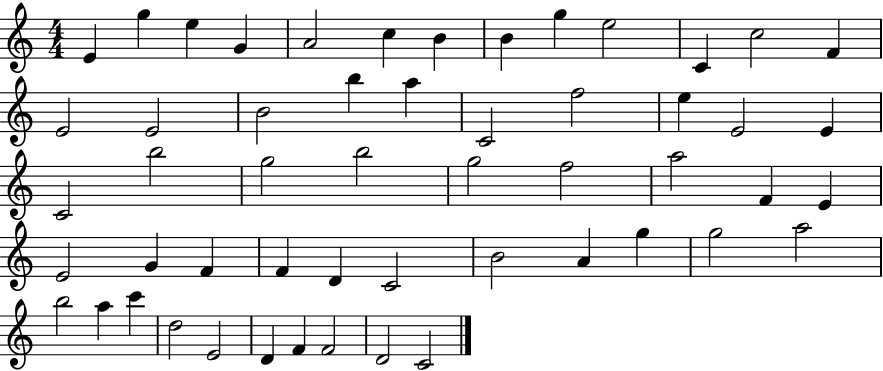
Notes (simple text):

E4/q G5/q E5/q G4/q A4/h C5/q B4/q B4/q G5/q E5/h C4/q C5/h F4/q E4/h E4/h B4/h B5/q A5/q C4/h F5/h E5/q E4/h E4/q C4/h B5/h G5/h B5/h G5/h F5/h A5/h F4/q E4/q E4/h G4/q F4/q F4/q D4/q C4/h B4/h A4/q G5/q G5/h A5/h B5/h A5/q C6/q D5/h E4/h D4/q F4/q F4/h D4/h C4/h